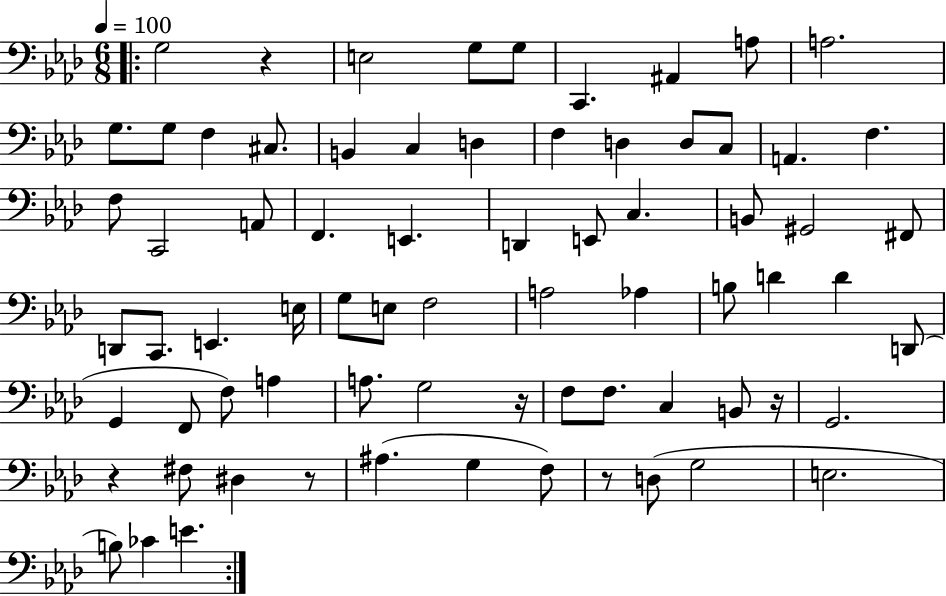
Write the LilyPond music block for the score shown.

{
  \clef bass
  \numericTimeSignature
  \time 6/8
  \key aes \major
  \tempo 4 = 100
  \repeat volta 2 { \bar ".|:" g2 r4 | e2 g8 g8 | c,4. ais,4 a8 | a2. | \break g8. g8 f4 cis8. | b,4 c4 d4 | f4 d4 d8 c8 | a,4. f4. | \break f8 c,2 a,8 | f,4. e,4. | d,4 e,8 c4. | b,8 gis,2 fis,8 | \break d,8 c,8. e,4. e16 | g8 e8 f2 | a2 aes4 | b8 d'4 d'4 d,8( | \break g,4 f,8 f8) a4 | a8. g2 r16 | f8 f8. c4 b,8 r16 | g,2. | \break r4 fis8 dis4 r8 | ais4.( g4 f8) | r8 d8( g2 | e2. | \break b8) ces'4 e'4. | }
}